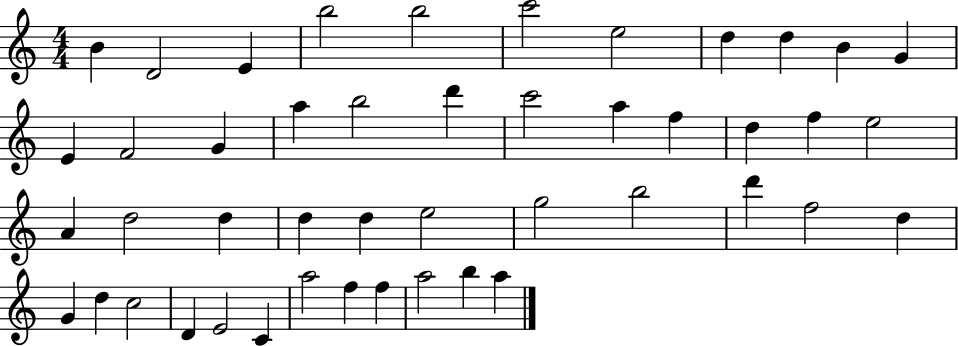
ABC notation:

X:1
T:
M:4/4
L:1/8
K:C
B2 D4 E2 | b4 b4 | c'4 e4 | d2 d2 B2 G2 |
E2 F4 G2 | a2 b4 d'2 | c'4 a2 f2 | d2 f2 e4 |
A2 d4 d2 | d2 d2 e4 | g4 b4 | d'2 f4 d2 |
G2 d2 c4 | D2 E4 C2 | a4 f2 f2 | a4 b2 a2 |]